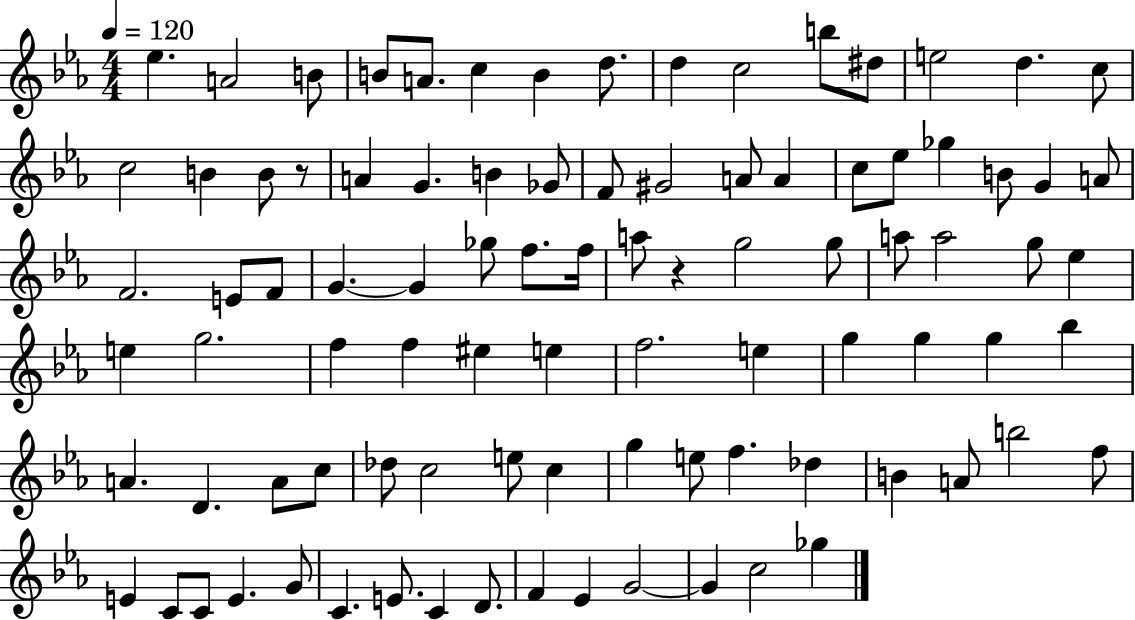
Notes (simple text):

Eb5/q. A4/h B4/e B4/e A4/e. C5/q B4/q D5/e. D5/q C5/h B5/e D#5/e E5/h D5/q. C5/e C5/h B4/q B4/e R/e A4/q G4/q. B4/q Gb4/e F4/e G#4/h A4/e A4/q C5/e Eb5/e Gb5/q B4/e G4/q A4/e F4/h. E4/e F4/e G4/q. G4/q Gb5/e F5/e. F5/s A5/e R/q G5/h G5/e A5/e A5/h G5/e Eb5/q E5/q G5/h. F5/q F5/q E#5/q E5/q F5/h. E5/q G5/q G5/q G5/q Bb5/q A4/q. D4/q. A4/e C5/e Db5/e C5/h E5/e C5/q G5/q E5/e F5/q. Db5/q B4/q A4/e B5/h F5/e E4/q C4/e C4/e E4/q. G4/e C4/q. E4/e. C4/q D4/e. F4/q Eb4/q G4/h G4/q C5/h Gb5/q